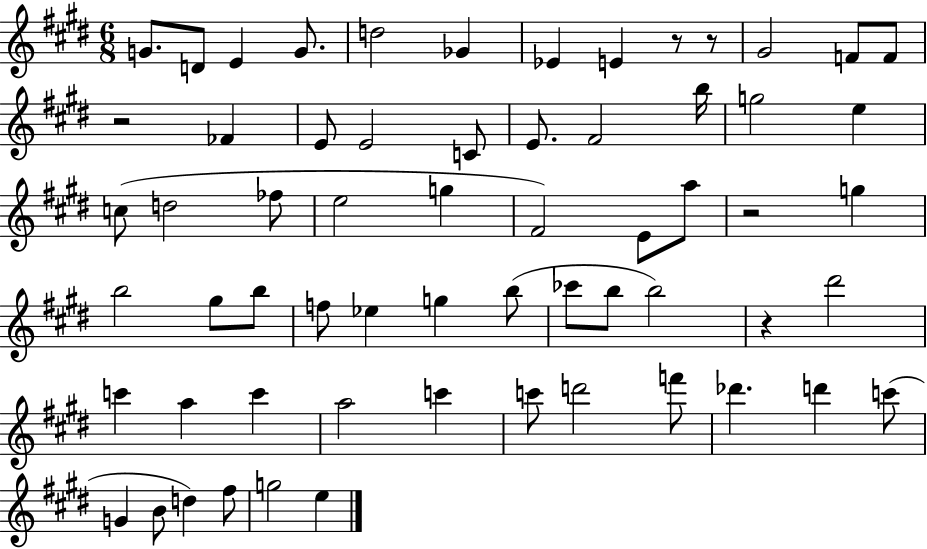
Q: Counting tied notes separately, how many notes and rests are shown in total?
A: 62